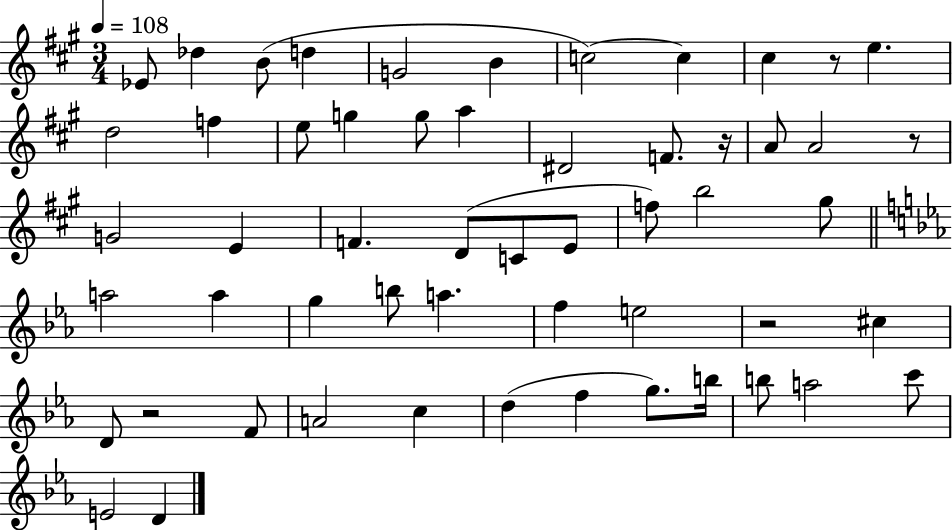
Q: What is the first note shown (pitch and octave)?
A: Eb4